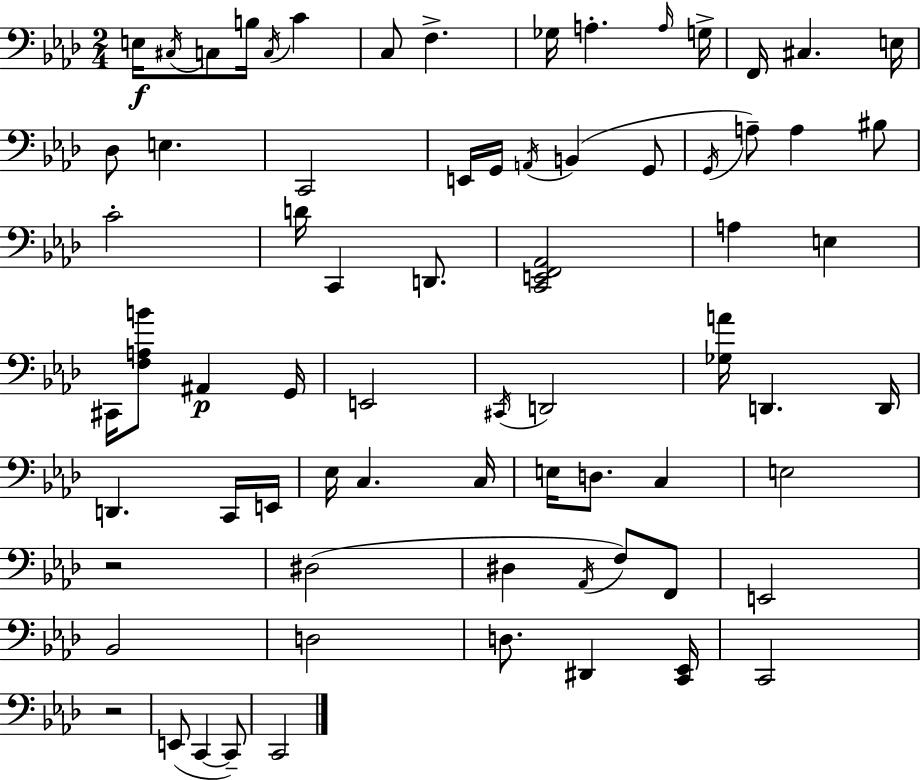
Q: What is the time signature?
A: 2/4